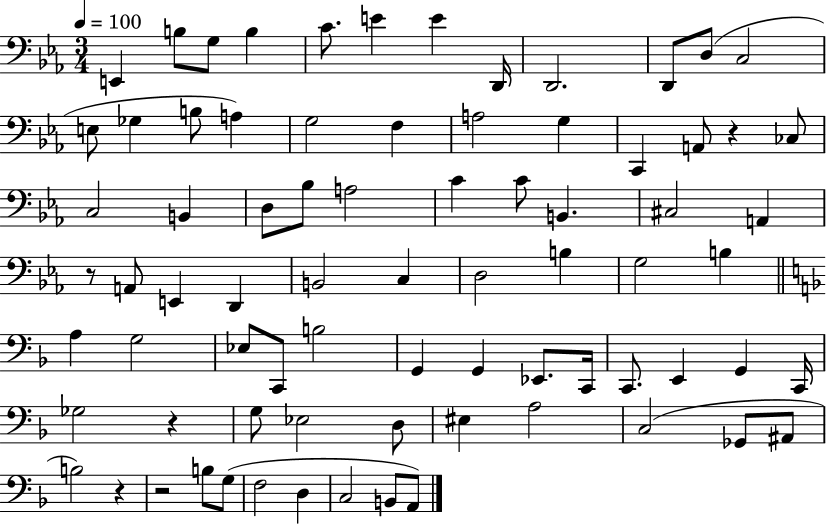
{
  \clef bass
  \numericTimeSignature
  \time 3/4
  \key ees \major
  \tempo 4 = 100
  e,4 b8 g8 b4 | c'8. e'4 e'4 d,16 | d,2. | d,8 d8( c2 | \break e8 ges4 b8 a4) | g2 f4 | a2 g4 | c,4 a,8 r4 ces8 | \break c2 b,4 | d8 bes8 a2 | c'4 c'8 b,4. | cis2 a,4 | \break r8 a,8 e,4 d,4 | b,2 c4 | d2 b4 | g2 b4 | \break \bar "||" \break \key f \major a4 g2 | ees8 c,8 b2 | g,4 g,4 ees,8. c,16 | c,8. e,4 g,4 c,16 | \break ges2 r4 | g8 ees2 d8 | eis4 a2 | c2( ges,8 ais,8 | \break b2) r4 | r2 b8 g8( | f2 d4 | c2 b,8 a,8) | \break \bar "|."
}